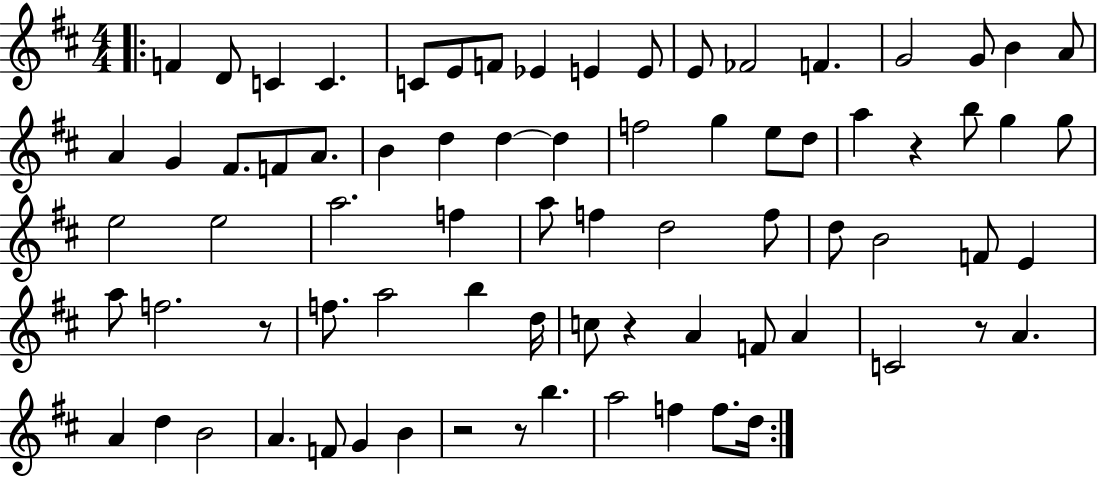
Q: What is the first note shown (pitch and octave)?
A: F4